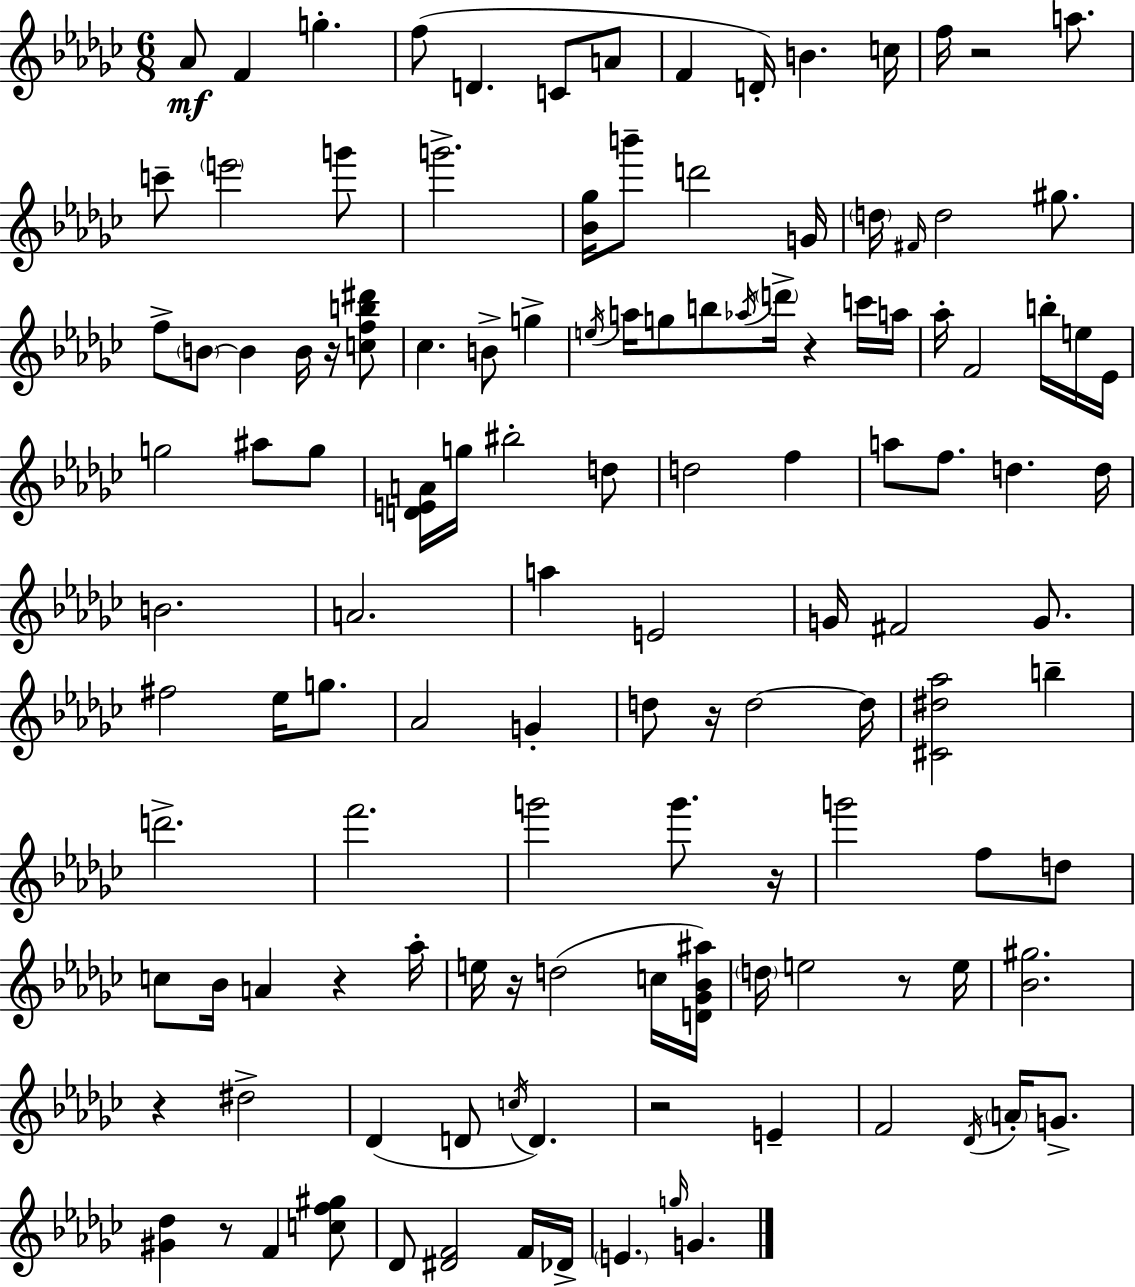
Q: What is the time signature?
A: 6/8